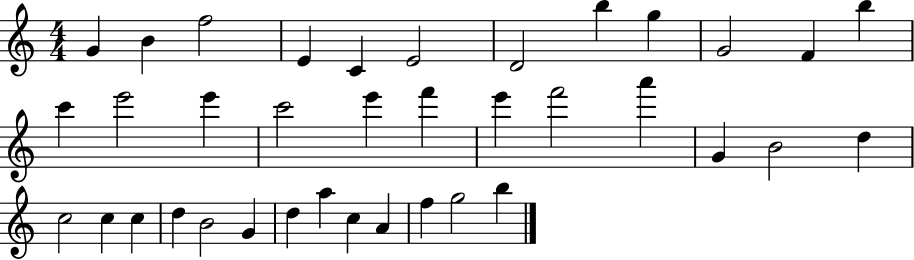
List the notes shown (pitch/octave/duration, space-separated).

G4/q B4/q F5/h E4/q C4/q E4/h D4/h B5/q G5/q G4/h F4/q B5/q C6/q E6/h E6/q C6/h E6/q F6/q E6/q F6/h A6/q G4/q B4/h D5/q C5/h C5/q C5/q D5/q B4/h G4/q D5/q A5/q C5/q A4/q F5/q G5/h B5/q